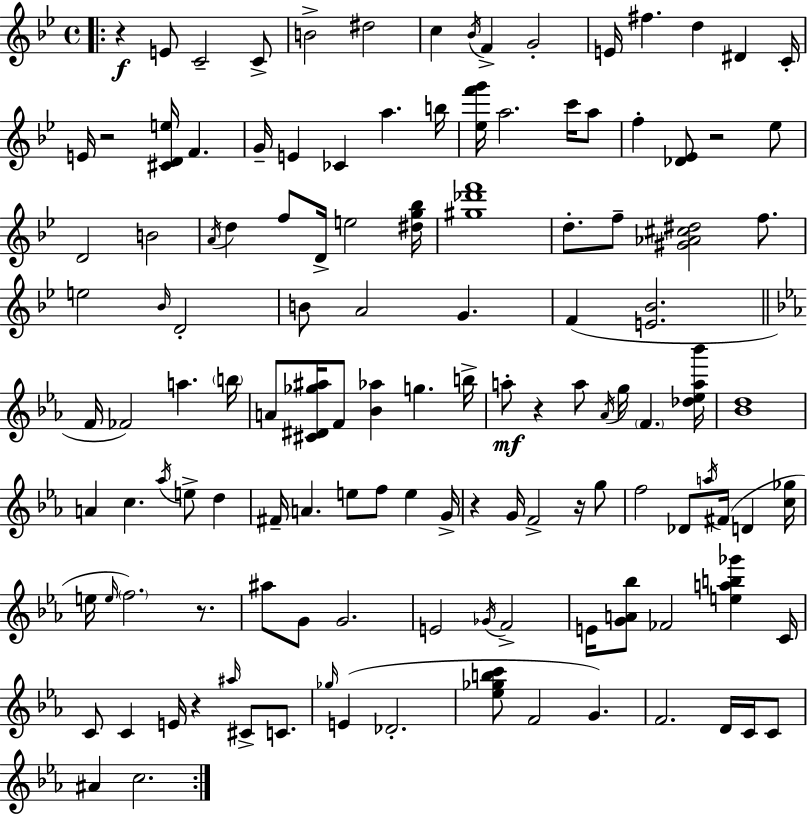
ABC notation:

X:1
T:
M:C
L:1/8
K:Bb
|: !f!z2 =E !tenuto!C4 !accent!C | !accent!=B4 ^d4 | c2 {/B/2} !accent!F2 .G4 | =E/2 ^f3 d2 ^D2 .C/2 |
=E/2 z4 [^CD=e]/2 F3 | !tenuto!G/2 =E2 _C2 a3 =b/2 | [ef'g']/2 a6 c'/2 a | .f2 [_DE] z4 e |
D4 =B4 | {/A/2} d2 f !accent!D/2 =e4 [^dgb]/2 | [^g_d'f']8 | .d3/2 !tenuto!f [^G_A^c^d]4 f3/2 |
=e4 {B/2} .D4 | =B A4 G3 | (F2 [=EB]6 ||
K:Cm
F/2 _F4) =a3 =b/2 | =A [^C^D_g^a]/2 F [B_a]2 =g3 !accent!=b/2 | !mf!.=a z2 =a {/_A/2} g/2 F3 [_de=ab']/2 | [Bd]8 |
=A2 c3 {/_a/2} !accent!=e d2 | !tenuto!^F/2 =A3 =e =f =e2 !accent!G/2 | z2 G/2 !accent!F4 z/2 g | f4 _D {/=a/2} (^F/2 =D2 [c_g]/2 |
=e/2 {=e/2} f6) z3/2 | ^a G G6 | =E4 {/_G/2} !accent!F4 | =E/2 [G=Ab] _F4 [=e=a=b_g']2 C/2 |
C C2 =E/2 z2 {^a/2} !accent!^C =C3/2 | {_g/2} (=E2 ._D6 | [e_g=bc'] F4 =G3) | F6 D/2 C/2 C |
^A2 c6 :|